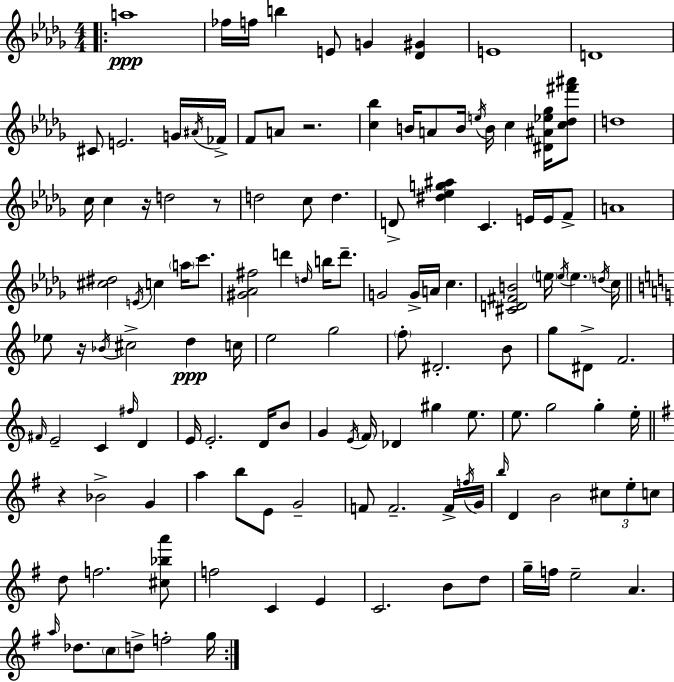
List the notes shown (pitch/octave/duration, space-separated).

A5/w Fb5/s F5/s B5/q E4/e G4/q [Db4,G#4]/q E4/w D4/w C#4/e E4/h. G4/s {A#4/s} Fb4/s F4/e A4/e R/h. [C5,Bb5]/q B4/s A4/e B4/s {E5/s} B4/s C5/q [D#4,A#4,Eb5,Gb5]/s [C5,Db5,F#6,A#6]/e D5/w C5/s C5/q R/s D5/h R/e D5/h C5/e D5/q. D4/e [D#5,Eb5,G5,A#5]/q C4/q. E4/s E4/s F4/e A4/w [C#5,D#5]/h {E4/s} C5/q A5/s C6/e. [G#4,Ab4,F#5]/h D6/q {D5/s} B5/s D6/e. G4/h G4/s A4/s C5/q. [C#4,D4,F#4,B4]/h E5/s {E5/s} E5/q. {D5/s} C5/s Eb5/e R/s {Bb4/s} C#5/h D5/q C5/s E5/h G5/h F5/e D#4/h. B4/e G5/e D#4/e F4/h. {F#4/s} E4/h C4/q {F#5/s} D4/q E4/s E4/h. D4/s B4/e G4/q {E4/s} F4/s Db4/q G#5/q E5/e. E5/e. G5/h G5/q E5/s R/q Bb4/h G4/q A5/q B5/e E4/e G4/h F4/e F4/h. F4/s {F5/s} G4/s {B5/s} D4/q B4/h 3(C#5/e E5/e C5/e) D5/e F5/h. [C#5,Bb5,A6]/e F5/h C4/q E4/q C4/h. B4/e D5/e G5/s F5/s E5/h A4/q. {A5/s} Db5/e. C5/e D5/e F5/h G5/s